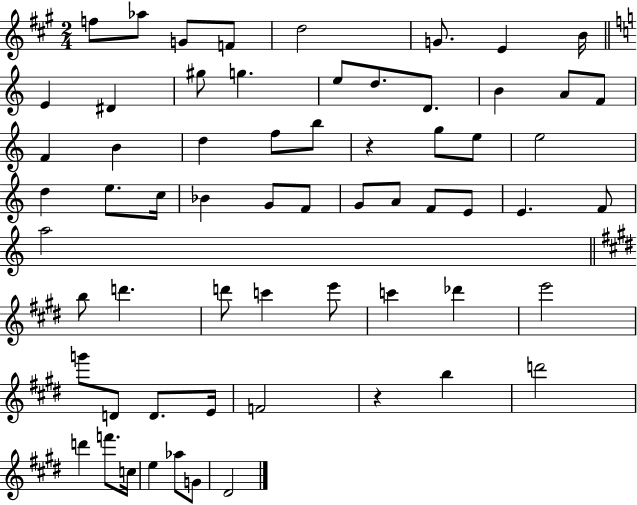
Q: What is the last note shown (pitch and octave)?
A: D#4